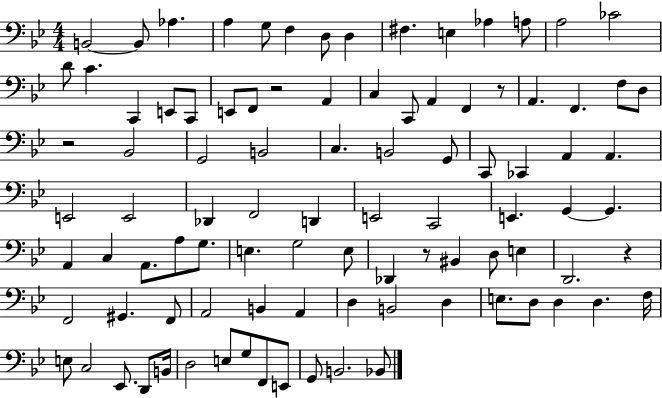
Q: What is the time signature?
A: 4/4